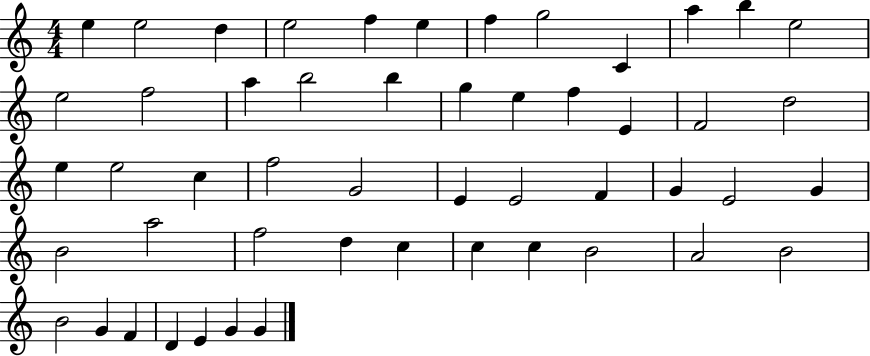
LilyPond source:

{
  \clef treble
  \numericTimeSignature
  \time 4/4
  \key c \major
  e''4 e''2 d''4 | e''2 f''4 e''4 | f''4 g''2 c'4 | a''4 b''4 e''2 | \break e''2 f''2 | a''4 b''2 b''4 | g''4 e''4 f''4 e'4 | f'2 d''2 | \break e''4 e''2 c''4 | f''2 g'2 | e'4 e'2 f'4 | g'4 e'2 g'4 | \break b'2 a''2 | f''2 d''4 c''4 | c''4 c''4 b'2 | a'2 b'2 | \break b'2 g'4 f'4 | d'4 e'4 g'4 g'4 | \bar "|."
}